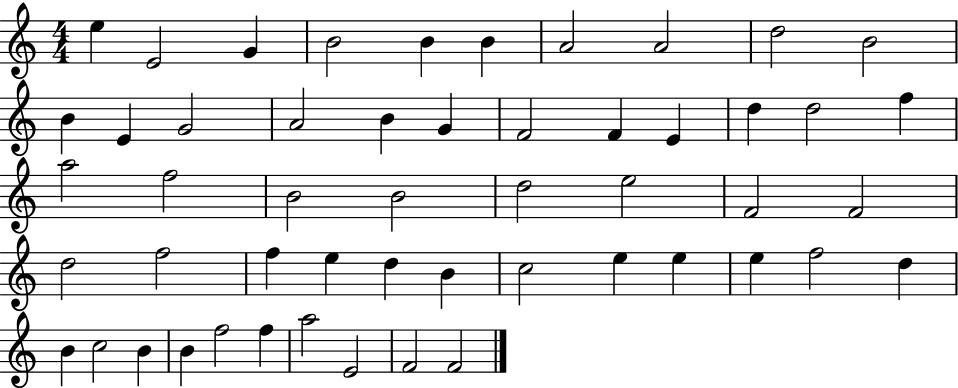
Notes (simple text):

E5/q E4/h G4/q B4/h B4/q B4/q A4/h A4/h D5/h B4/h B4/q E4/q G4/h A4/h B4/q G4/q F4/h F4/q E4/q D5/q D5/h F5/q A5/h F5/h B4/h B4/h D5/h E5/h F4/h F4/h D5/h F5/h F5/q E5/q D5/q B4/q C5/h E5/q E5/q E5/q F5/h D5/q B4/q C5/h B4/q B4/q F5/h F5/q A5/h E4/h F4/h F4/h